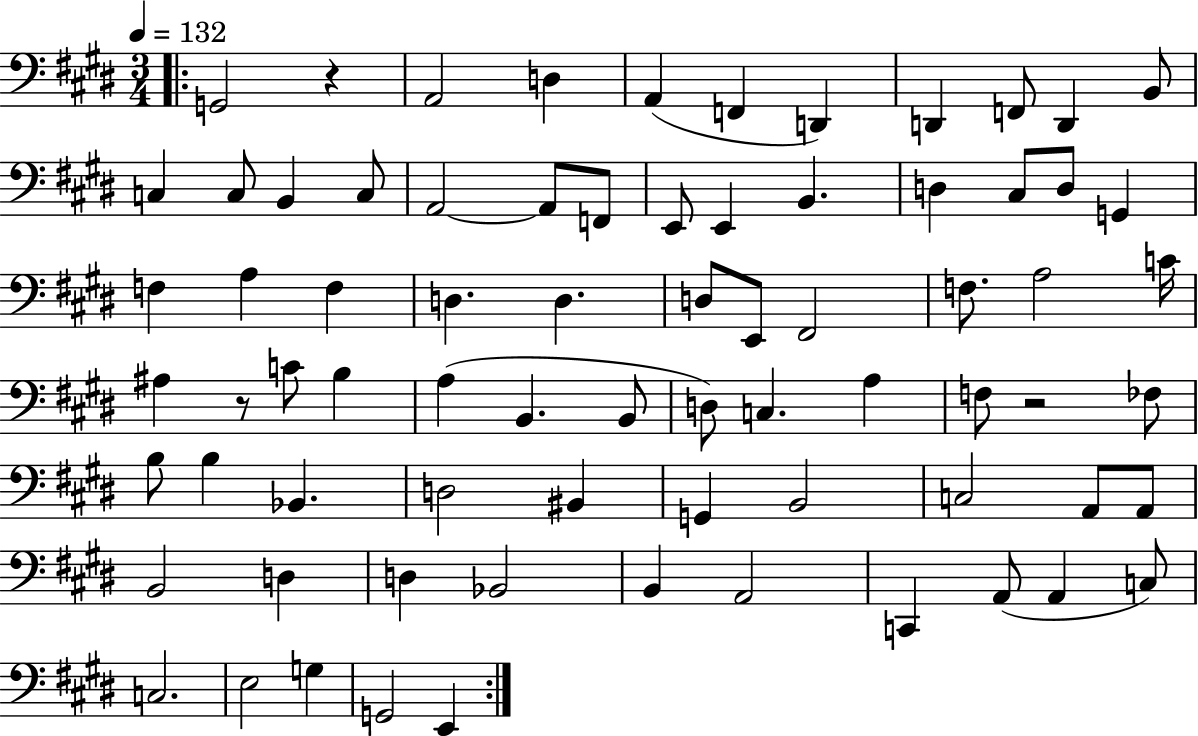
X:1
T:
M:3/4
L:1/8
Q:1/4=132
K:E clef=bass
|: =G,,4 z2 | A,,4 =D,2 | (A,,2 =F,,2 =D,,2) | =D,,2 =F,, =D,,2 B,, |
=C,2 =C, B,,2 =C, | A,,4- A,, =F,, | E,, E,,2 B,,3 | =D,2 C, =D, =G,,2 |
=F,2 A,2 =F,2 | =D,3 =D,3 | =D, E,, F,,4 | =F,3/2 A,4 =C/2 |
^A,2 z =C B,2 | (A,2 B,,3 B,, | =D,) =C,3 A,2 | =F, z4 _F, |
B, B,2 _B,,3 | =D,4 ^B,,2 | =G,,2 B,,4 | =C,4 A,, A,, |
B,,4 =D,2 | =D,2 _B,,4 | B,,2 A,,4 | =C,,2 (A,, A,,2 =C,) |
=C,6 | E,4 =G,2 | =G,,4 E,,2 :|